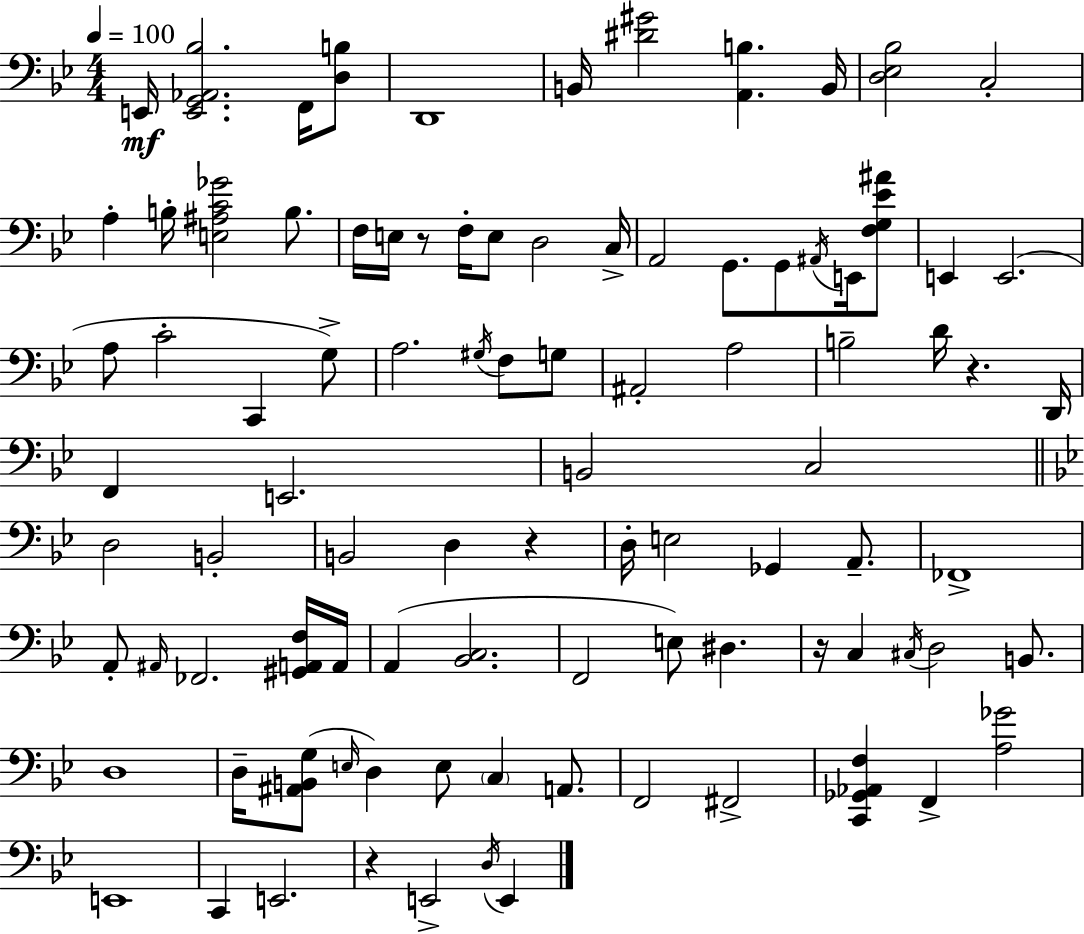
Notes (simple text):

E2/s [E2,G2,Ab2,Bb3]/h. F2/s [D3,B3]/e D2/w B2/s [D#4,G#4]/h [A2,B3]/q. B2/s [D3,Eb3,Bb3]/h C3/h A3/q B3/s [E3,A#3,C4,Gb4]/h B3/e. F3/s E3/s R/e F3/s E3/e D3/h C3/s A2/h G2/e. G2/e {A#2/s} E2/s [F3,G3,Eb4,A#4]/e E2/q E2/h. A3/e C4/h C2/q G3/e A3/h. {G#3/s} F3/e G3/e A#2/h A3/h B3/h D4/s R/q. D2/s F2/q E2/h. B2/h C3/h D3/h B2/h B2/h D3/q R/q D3/s E3/h Gb2/q A2/e. Fb2/w A2/e {A#2/s} Fb2/h. [G#2,A2,F3]/s A2/s A2/q [Bb2,C3]/h. F2/h E3/e D#3/q. R/s C3/q {C#3/s} D3/h B2/e. D3/w D3/s [A#2,B2,G3]/e {E3/s} D3/q E3/e C3/q A2/e. F2/h F#2/h [C2,Gb2,Ab2,F3]/q F2/q [A3,Gb4]/h E2/w C2/q E2/h. R/q E2/h {D3/s} E2/q